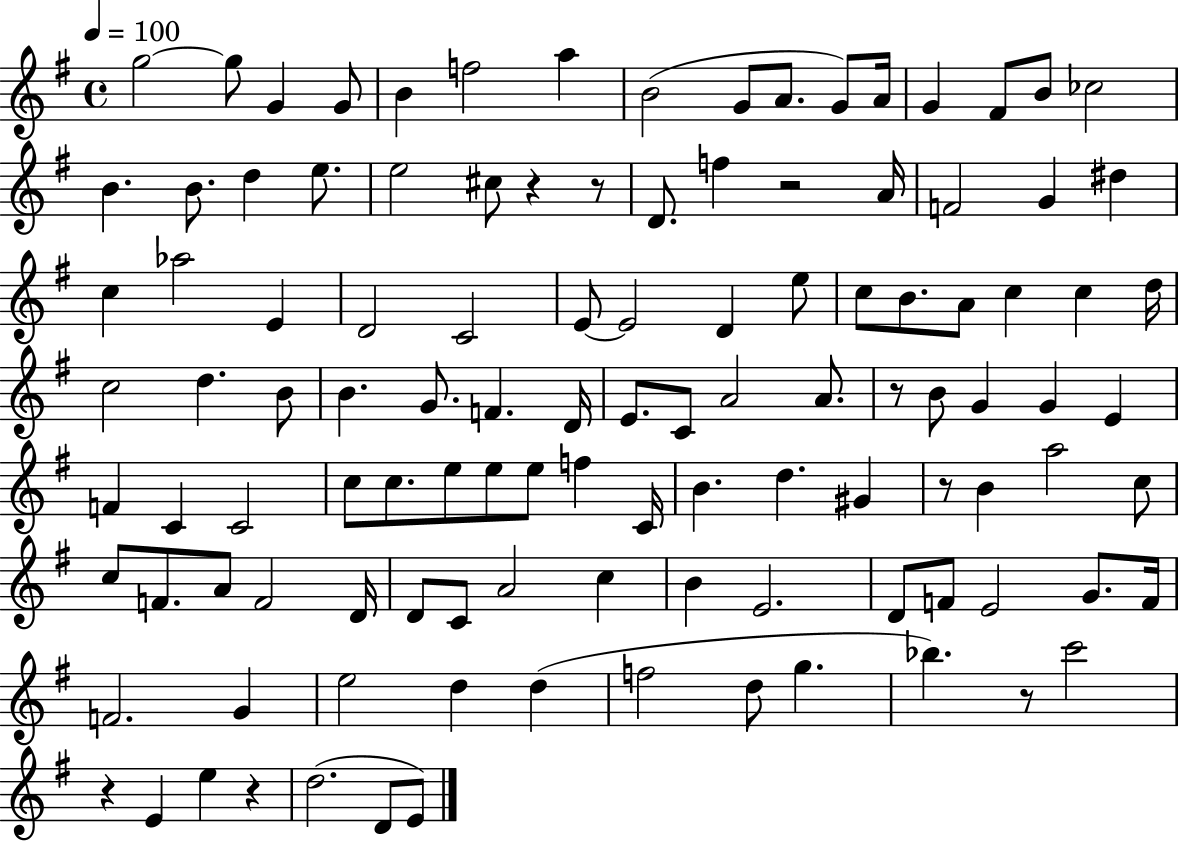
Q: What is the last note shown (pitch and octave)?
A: E4